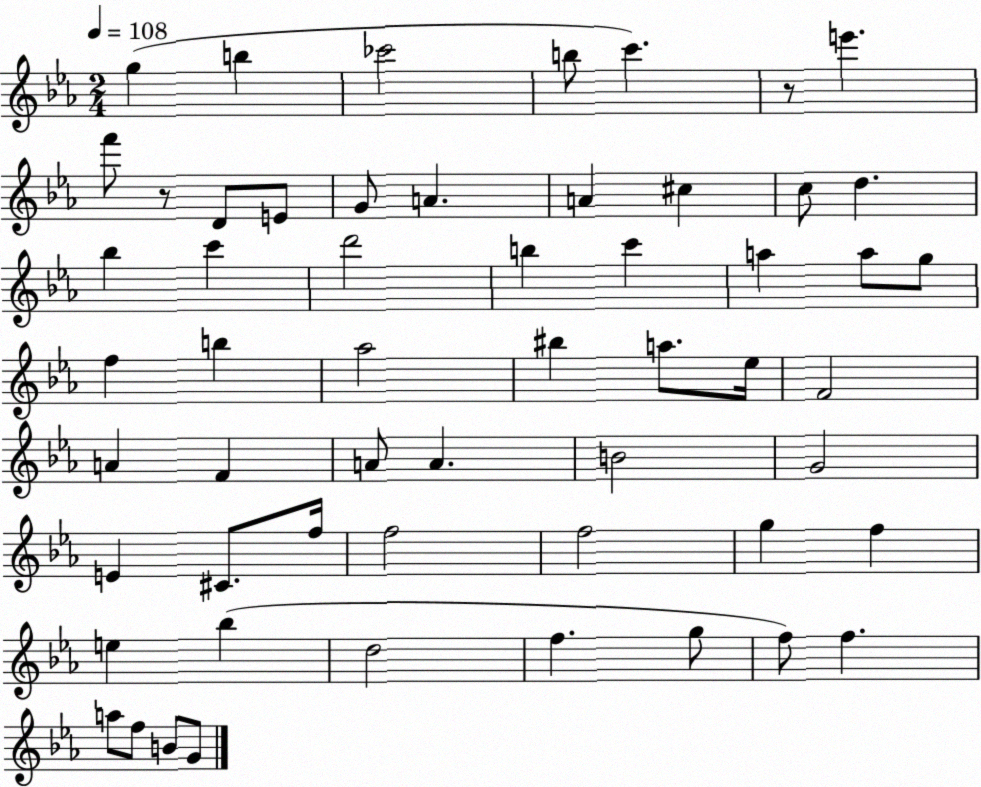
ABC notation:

X:1
T:
M:2/4
L:1/8
Q:1/4=108
K:Eb
(g2 =b2 | _c'4 | =b c'3) | z =e'3 |
f' z D =E | G =A3 | =A2 ^c2 | c d3 |
b2 c'2 | d'4 | =b2 c'2 | =a2 =a g |
f2 =b2 | a4 | ^b2 =a3/2 e/2 | F4 |
=A2 F2 | =A =A3 | =B4 | G4 |
=E2 ^C3/2 f/2 | f4 | f4 | g2 f2 |
=e2 (b2 | d4 | f3 g | f) f3 |
=a f =B G |]